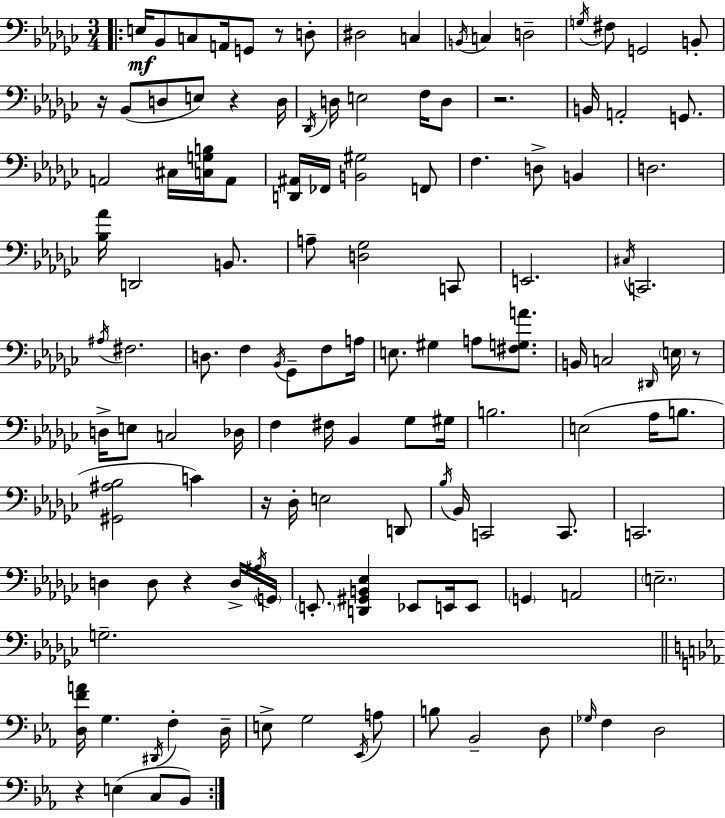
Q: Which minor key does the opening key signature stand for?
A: Eb minor